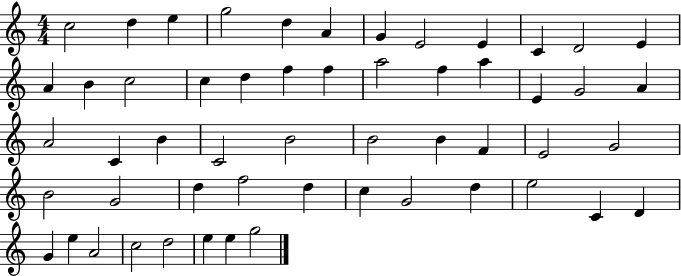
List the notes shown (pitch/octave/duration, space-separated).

C5/h D5/q E5/q G5/h D5/q A4/q G4/q E4/h E4/q C4/q D4/h E4/q A4/q B4/q C5/h C5/q D5/q F5/q F5/q A5/h F5/q A5/q E4/q G4/h A4/q A4/h C4/q B4/q C4/h B4/h B4/h B4/q F4/q E4/h G4/h B4/h G4/h D5/q F5/h D5/q C5/q G4/h D5/q E5/h C4/q D4/q G4/q E5/q A4/h C5/h D5/h E5/q E5/q G5/h